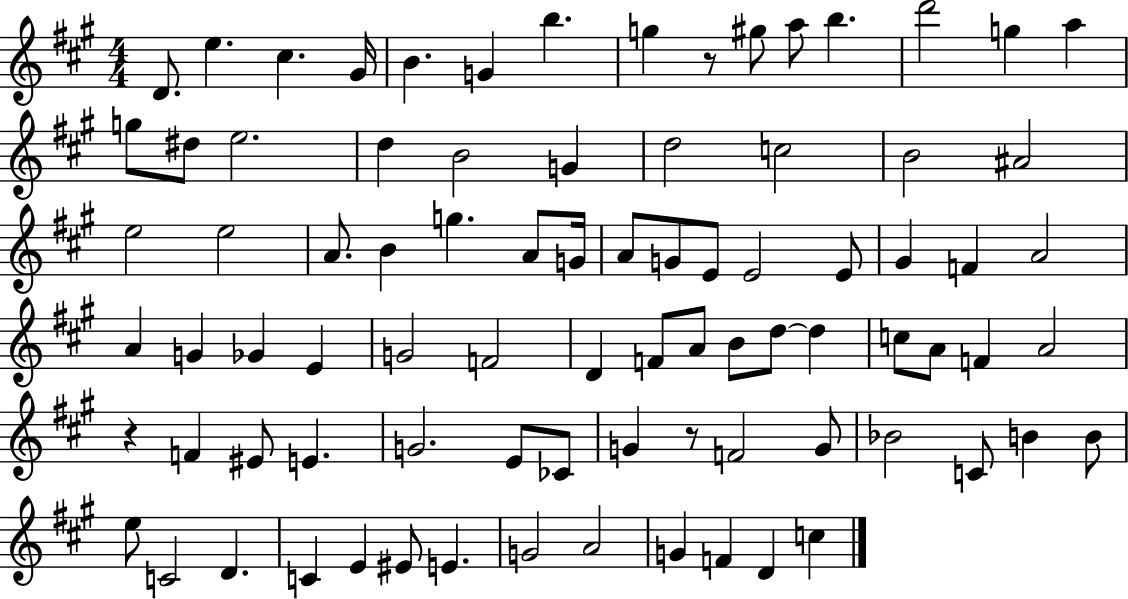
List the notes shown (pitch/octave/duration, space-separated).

D4/e. E5/q. C#5/q. G#4/s B4/q. G4/q B5/q. G5/q R/e G#5/e A5/e B5/q. D6/h G5/q A5/q G5/e D#5/e E5/h. D5/q B4/h G4/q D5/h C5/h B4/h A#4/h E5/h E5/h A4/e. B4/q G5/q. A4/e G4/s A4/e G4/e E4/e E4/h E4/e G#4/q F4/q A4/h A4/q G4/q Gb4/q E4/q G4/h F4/h D4/q F4/e A4/e B4/e D5/e D5/q C5/e A4/e F4/q A4/h R/q F4/q E#4/e E4/q. G4/h. E4/e Cb4/e G4/q R/e F4/h G4/e Bb4/h C4/e B4/q B4/e E5/e C4/h D4/q. C4/q E4/q E#4/e E4/q. G4/h A4/h G4/q F4/q D4/q C5/q